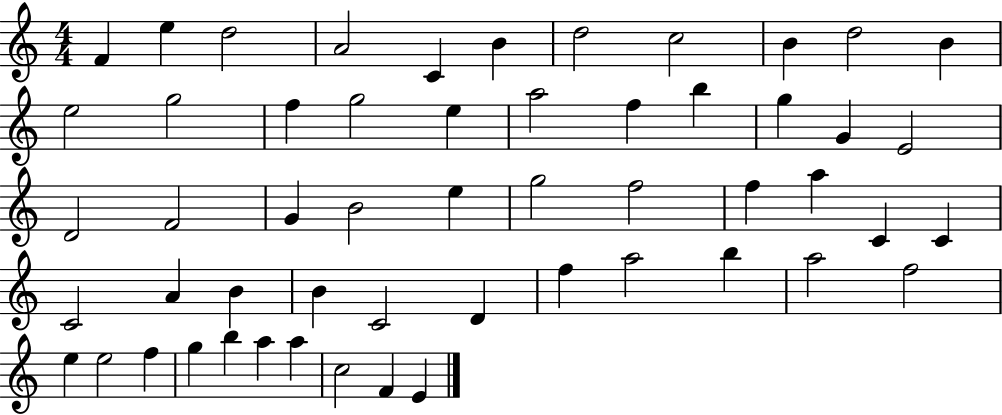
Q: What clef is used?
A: treble